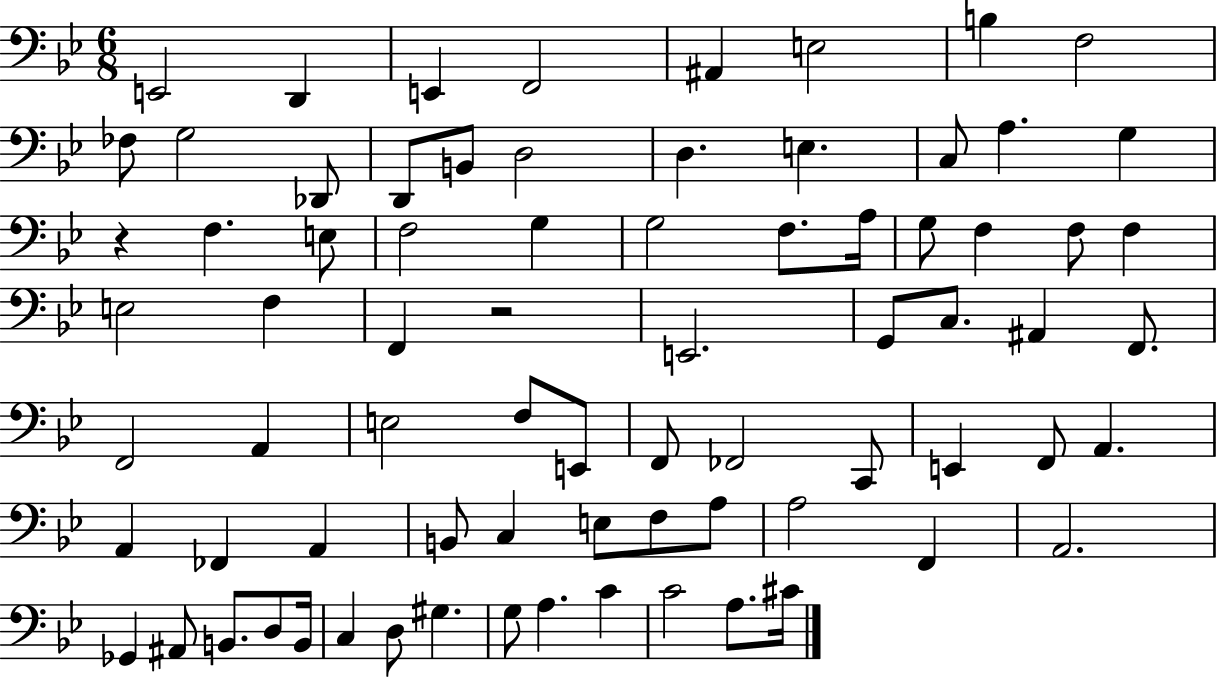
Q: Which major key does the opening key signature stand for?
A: Bb major